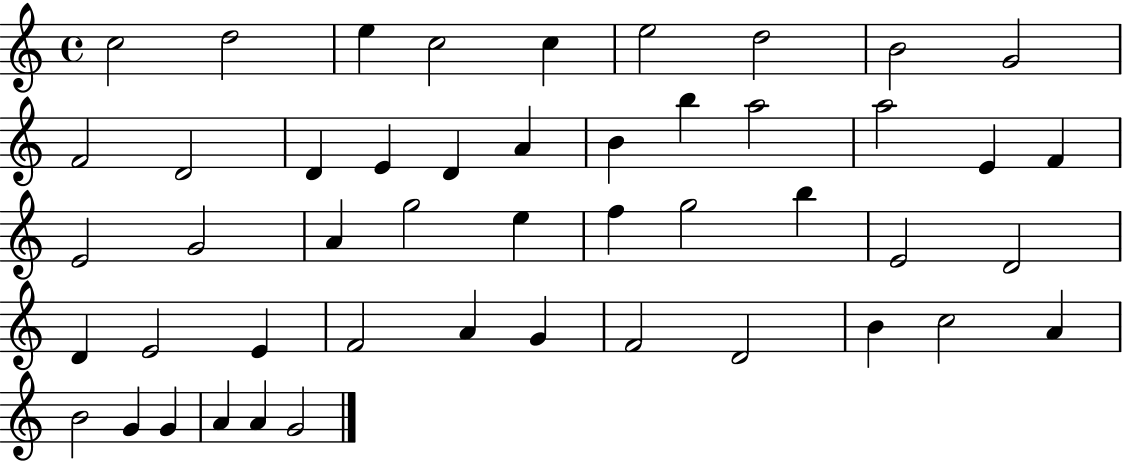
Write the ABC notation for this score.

X:1
T:
M:C
L:1/8
K:C
c4 d4 | e2 c4 c2 | e4 d4 | B4 G4 |
F4 D4 | D2 E2 D2 A2 | B2 b2 a4 | a4 E2 F2 |
E4 G4 | A2 g4 e2 | f2 g4 b2 | E4 D4 |
D2 E4 E2 | F4 A2 G2 | F4 D4 | B2 c4 A2 |
B4 G2 G2 | A2 A2 G4 |]